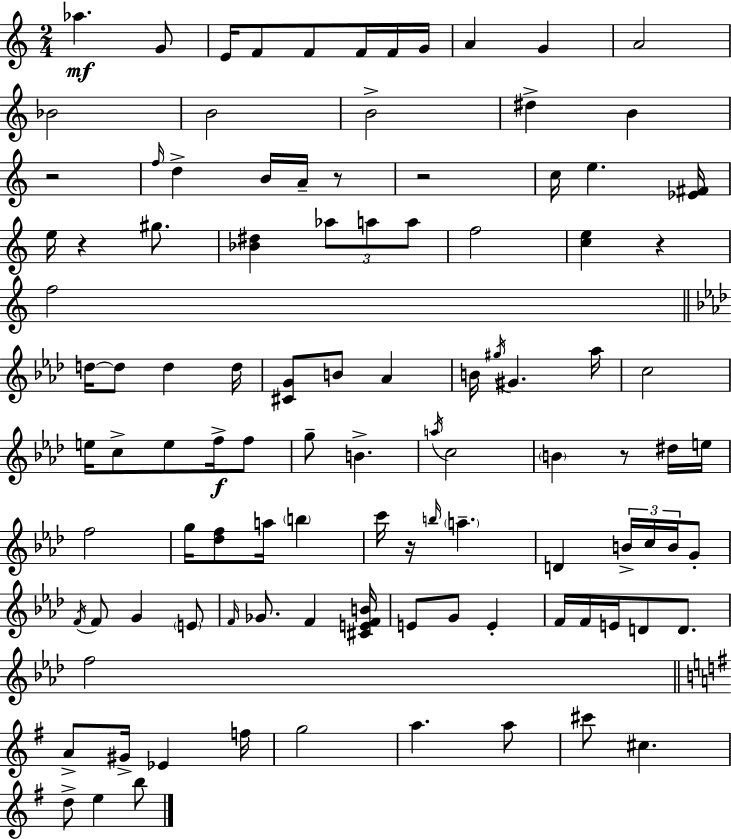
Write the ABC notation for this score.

X:1
T:
M:2/4
L:1/8
K:C
!mf!_a3 G | E/2 F F F/2 F/2 G/2 | A2 G2 | A4 |
_B4 | B4 | !accent!B4 | !accent!^d2 B2 |
z4 | {f/2} !accent!d2 B/2 !tenuto!A/2 z | z4 | c/2 e3 [_E^F]/2 |
e/2 z2 ^g3/2 | [_B^d]2 (3_a =a =a | f4 | [ce]2 z2 |
f4 ||
K:Ab
=d/2- =d =d2 =d/2 | [^CG] =B A2 | =B/2 {/^g/2} ^G3 a/2 | c4 |
=e/2 !accent!c =e !f!!accent!f/2 f | !tenuto!g !accent!=B3 | {/=a/2} c4 | =B2 z ^d/2 =e/2 |
f4 | g/2 [df] =a/2 =b2 | c'/2 z/2 {=b/2} !tenuto!=a3 | =D2 (3!accent!=B/2 c/2 =B/2 .G |
{/F/2} F G2 =E | {F/2} _G3/2 F2 [^C=EF=B]/2 | =E G .=E2 | F/2 F/2 =E/2 =D =D3/2 |
f4 ||
K:G
!accent!A !accent!^G/2 _E2 =f/2 | g4 | a3 a | ^c' ^c3 |
!accent!d e2 b |]